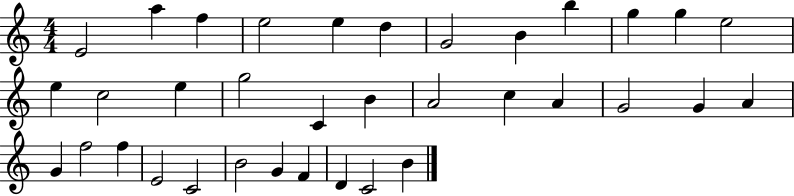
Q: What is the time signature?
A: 4/4